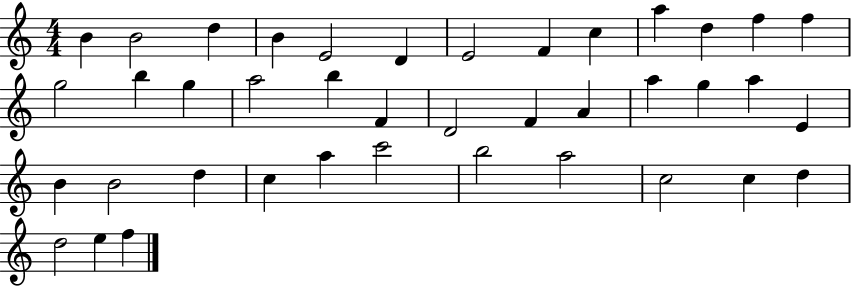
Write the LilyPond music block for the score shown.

{
  \clef treble
  \numericTimeSignature
  \time 4/4
  \key c \major
  b'4 b'2 d''4 | b'4 e'2 d'4 | e'2 f'4 c''4 | a''4 d''4 f''4 f''4 | \break g''2 b''4 g''4 | a''2 b''4 f'4 | d'2 f'4 a'4 | a''4 g''4 a''4 e'4 | \break b'4 b'2 d''4 | c''4 a''4 c'''2 | b''2 a''2 | c''2 c''4 d''4 | \break d''2 e''4 f''4 | \bar "|."
}